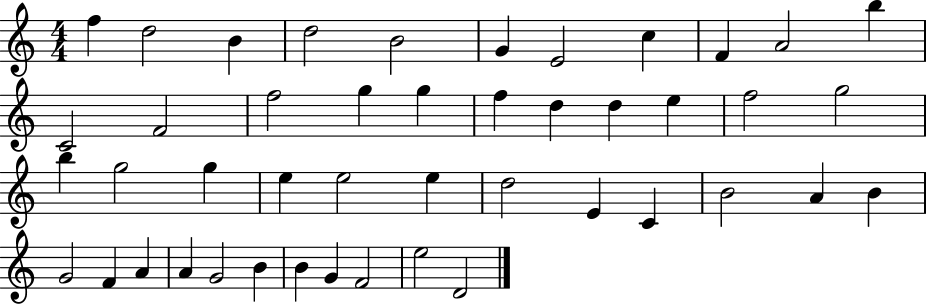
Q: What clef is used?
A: treble